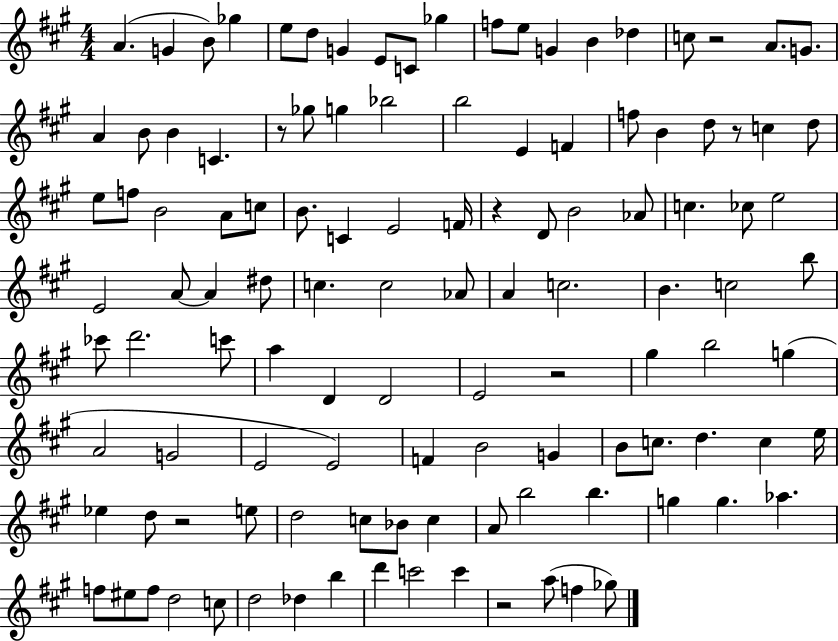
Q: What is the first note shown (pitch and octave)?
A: A4